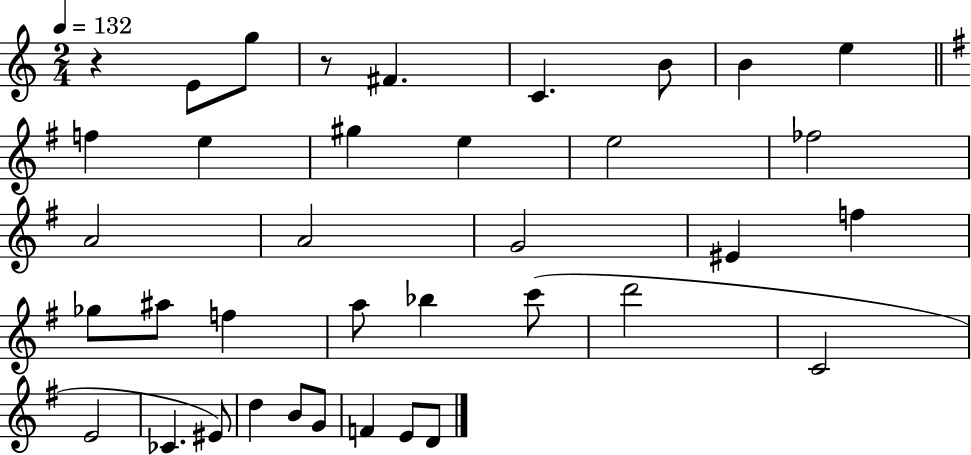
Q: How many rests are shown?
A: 2